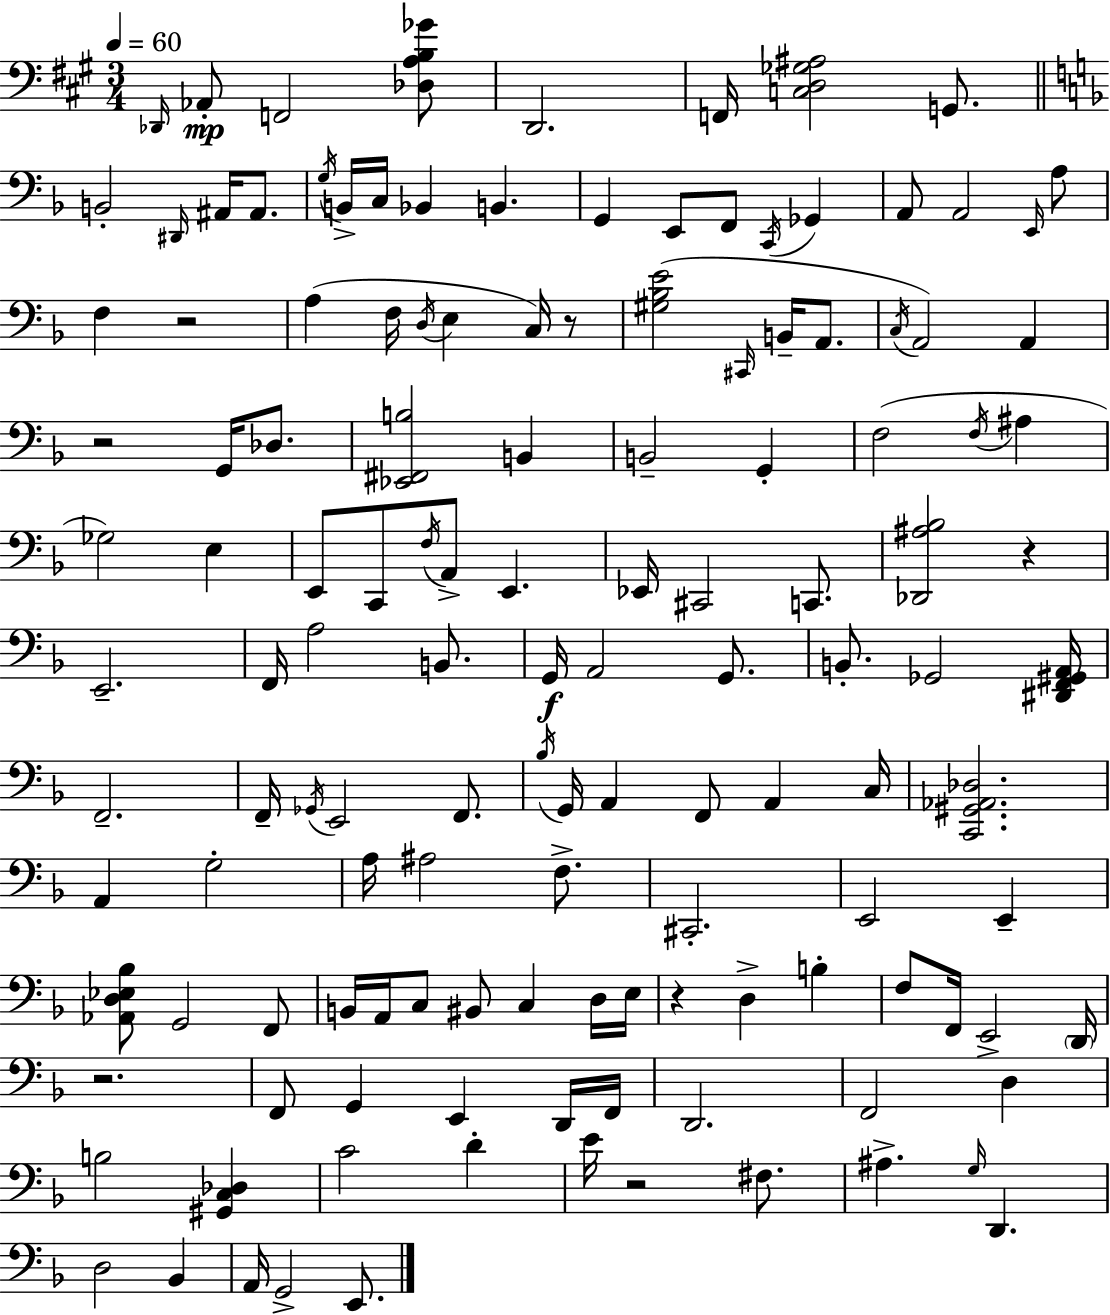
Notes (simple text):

{Db2/s} Ab2/e F2/h [Db3,A3,B3,Gb4]/e D2/h. F2/s [C3,D3,Gb3,A#3]/h G2/e. B2/h {D#2/s} A#2/s A#2/e. {G3/s} B2/s C3/s Bb2/q B2/q. G2/q E2/e F2/e {C2/s} Gb2/q A2/e A2/h {E2/s} A3/e F3/q R/h A3/q F3/s {D3/s} E3/q C3/s R/e [G#3,Bb3,E4]/h {C#2/s} B2/s A2/e. {C3/s} A2/h A2/q R/h G2/s Db3/e. [Eb2,F#2,B3]/h B2/q B2/h G2/q F3/h {F3/s} A#3/q Gb3/h E3/q E2/e C2/e {F3/s} A2/e E2/q. Eb2/s C#2/h C2/e. [Db2,A#3,Bb3]/h R/q E2/h. F2/s A3/h B2/e. G2/s A2/h G2/e. B2/e. Gb2/h [D#2,F2,G#2,A2]/s F2/h. F2/s {Gb2/s} E2/h F2/e. {Bb3/s} G2/s A2/q F2/e A2/q C3/s [C2,G#2,Ab2,Db3]/h. A2/q G3/h A3/s A#3/h F3/e. C#2/h. E2/h E2/q [Ab2,D3,Eb3,Bb3]/e G2/h F2/e B2/s A2/s C3/e B#2/e C3/q D3/s E3/s R/q D3/q B3/q F3/e F2/s E2/h D2/s R/h. F2/e G2/q E2/q D2/s F2/s D2/h. F2/h D3/q B3/h [G#2,C3,Db3]/q C4/h D4/q E4/s R/h F#3/e. A#3/q. {G3/s} D2/q. D3/h Bb2/q A2/s G2/h E2/e.